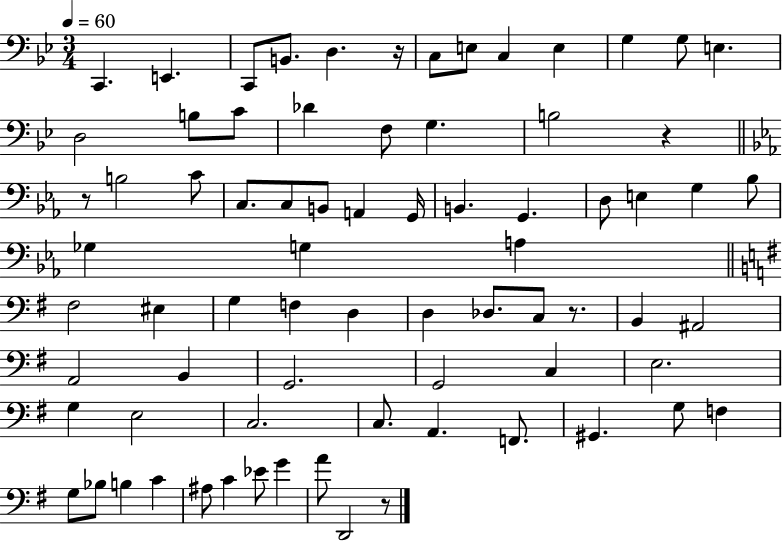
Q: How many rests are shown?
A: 5